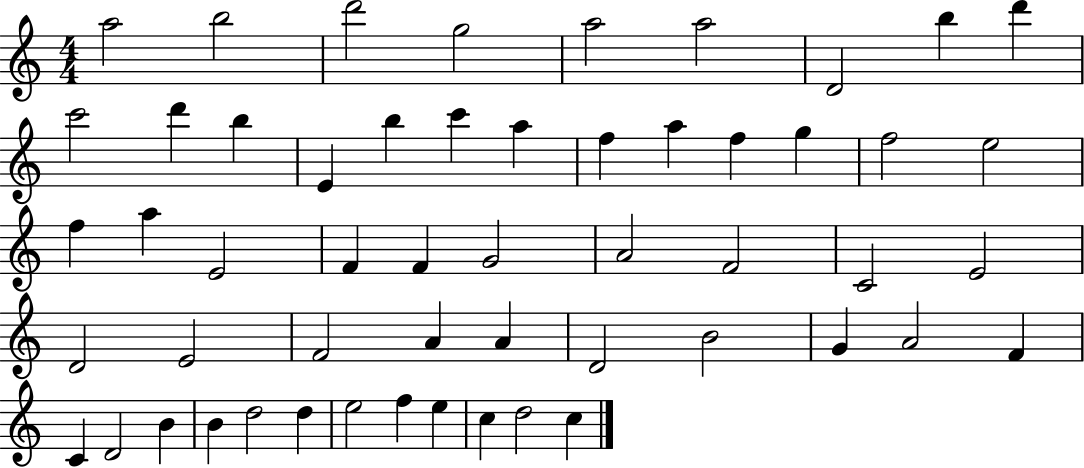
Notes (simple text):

A5/h B5/h D6/h G5/h A5/h A5/h D4/h B5/q D6/q C6/h D6/q B5/q E4/q B5/q C6/q A5/q F5/q A5/q F5/q G5/q F5/h E5/h F5/q A5/q E4/h F4/q F4/q G4/h A4/h F4/h C4/h E4/h D4/h E4/h F4/h A4/q A4/q D4/h B4/h G4/q A4/h F4/q C4/q D4/h B4/q B4/q D5/h D5/q E5/h F5/q E5/q C5/q D5/h C5/q